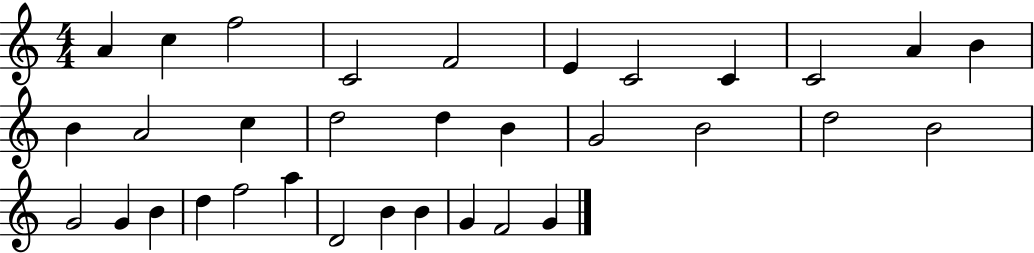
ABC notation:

X:1
T:
M:4/4
L:1/8
K:C
A2 c2 f4 | C4 F4 | E2 C4 C2 | C4 A2 B2 |
B2 A4 c2 | d4 d2 B2 | G4 B4 | d4 B4 |
G4 G2 B2 | d2 f4 a2 | D4 B2 B2 | G2 F4 G2 |]